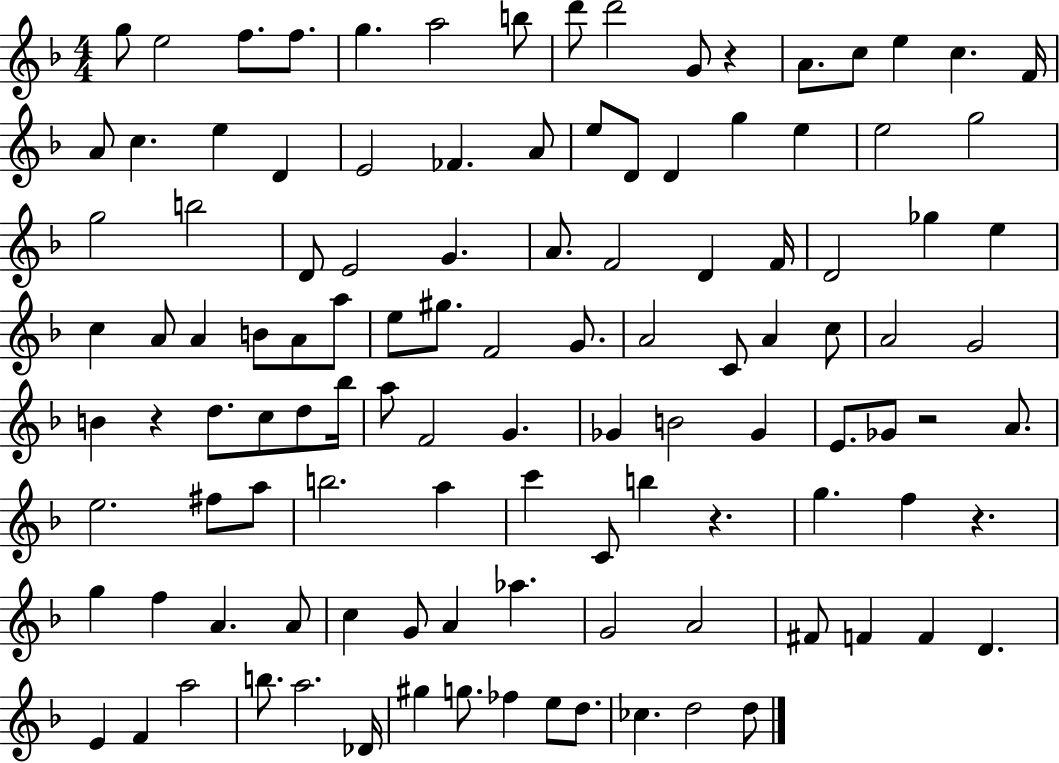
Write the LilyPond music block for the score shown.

{
  \clef treble
  \numericTimeSignature
  \time 4/4
  \key f \major
  g''8 e''2 f''8. f''8. | g''4. a''2 b''8 | d'''8 d'''2 g'8 r4 | a'8. c''8 e''4 c''4. f'16 | \break a'8 c''4. e''4 d'4 | e'2 fes'4. a'8 | e''8 d'8 d'4 g''4 e''4 | e''2 g''2 | \break g''2 b''2 | d'8 e'2 g'4. | a'8. f'2 d'4 f'16 | d'2 ges''4 e''4 | \break c''4 a'8 a'4 b'8 a'8 a''8 | e''8 gis''8. f'2 g'8. | a'2 c'8 a'4 c''8 | a'2 g'2 | \break b'4 r4 d''8. c''8 d''8 bes''16 | a''8 f'2 g'4. | ges'4 b'2 ges'4 | e'8. ges'8 r2 a'8. | \break e''2. fis''8 a''8 | b''2. a''4 | c'''4 c'8 b''4 r4. | g''4. f''4 r4. | \break g''4 f''4 a'4. a'8 | c''4 g'8 a'4 aes''4. | g'2 a'2 | fis'8 f'4 f'4 d'4. | \break e'4 f'4 a''2 | b''8. a''2. des'16 | gis''4 g''8. fes''4 e''8 d''8. | ces''4. d''2 d''8 | \break \bar "|."
}